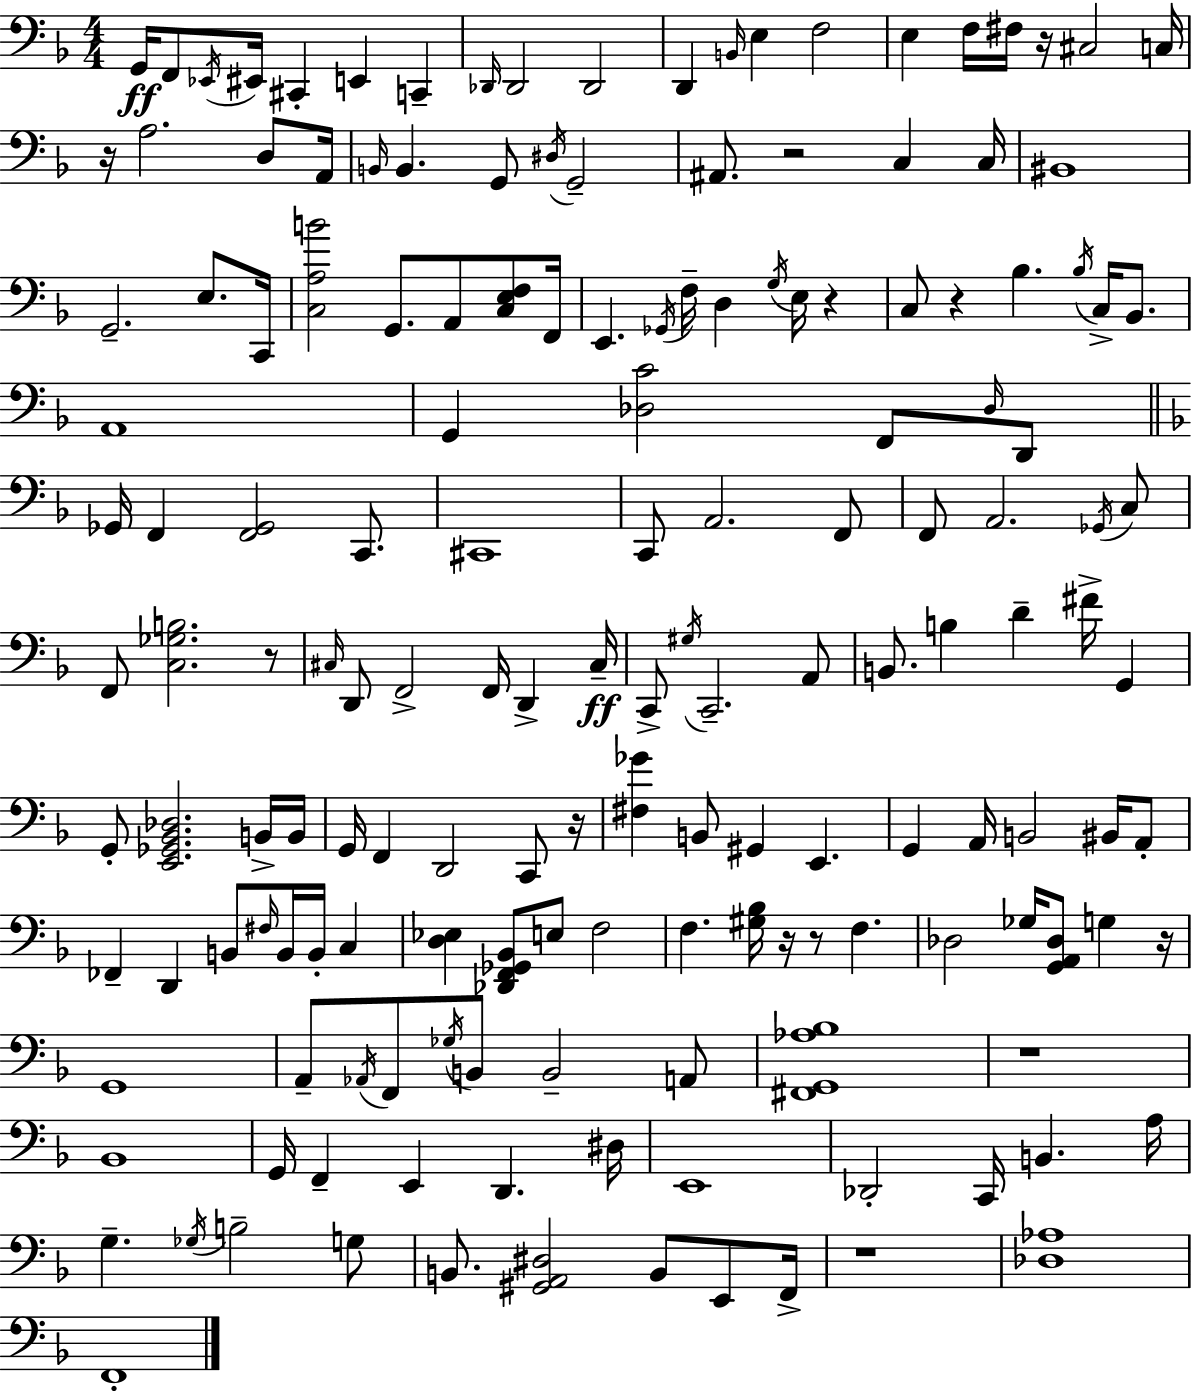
{
  \clef bass
  \numericTimeSignature
  \time 4/4
  \key f \major
  g,16\ff f,8 \acciaccatura { ees,16 } eis,16 cis,4-. e,4 c,4-- | \grace { des,16 } des,2 des,2 | d,4 \grace { b,16 } e4 f2 | e4 f16 fis16 r16 cis2 c16 | \break r16 a2. d8 a,16 | \grace { b,16 } b,4. g,8 \acciaccatura { dis16 } g,2-- | ais,8. r2 c4 c16 | bis,1 | \break g,2.-- e8. c,16 | <c a b'>2 g,8. a,8 <c e f>8 f,16 | e,4. \acciaccatura { ges,16 } f16-- d4 \acciaccatura { g16 } e16 r4 | c8 r4 bes4. \acciaccatura { bes16 } c16-> bes,8. | \break a,1 | g,4 <des c'>2 f,8 \grace { des16 } d,8 | \bar "||" \break \key f \major ges,16 f,4 <f, ges,>2 c,8. | cis,1 | c,8 a,2. f,8 | f,8 a,2. \acciaccatura { ges,16 } c8 | \break f,8 <c ges b>2. r8 | \grace { cis16 } d,8 f,2-> f,16 d,4-> cis16--\ff | c,8-> \acciaccatura { gis16 } c,2.-- a,8 | b,8. b4 d'4-- fis'16-> g,4 | \break g,8-. <e, ges, bes, des>2. b,16-> b,16 | g,16 f,4 d,2 c,8 r16 | <fis ges'>4 b,8 gis,4 e,4. | g,4 a,16 b,2 bis,16 a,8-. | \break fes,4-- d,4 b,8 \grace { fis16 } b,16 b,16-. c4 | <d ees>4 <des, f, ges, bes,>8 e8 f2 | f4. <gis bes>16 r16 r8 f4. | des2 ges16 <g, a, des>8 g4 r16 | \break g,1 | a,8-- \acciaccatura { aes,16 } f,8 \acciaccatura { ges16 } b,8 b,2-- a,8 | <fis, g, aes bes>1 | r1 | \break bes,1 | g,16 f,4-- e,4 d,4. dis16 | e,1 | des,2-. c,16 b,4. a16 | \break g4.-- \acciaccatura { ges16 } b2-- g8 | b,8. <gis, a, dis>2 b,8 e,8 f,16-> | r1 | <des aes>1 | \break f,1-. | \bar "|."
}